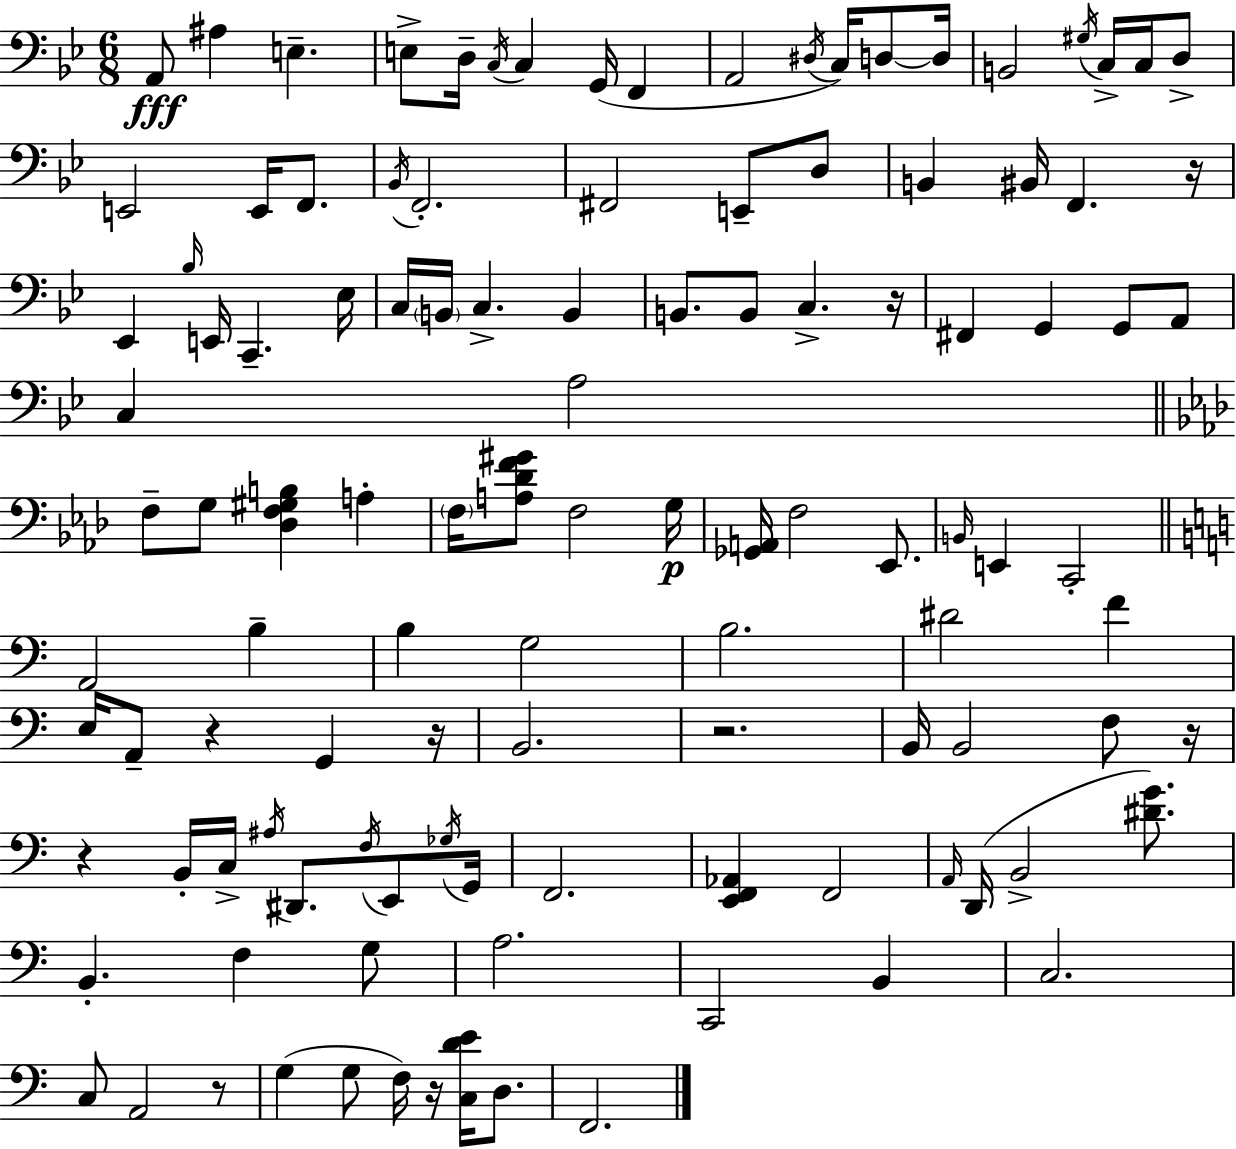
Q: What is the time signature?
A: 6/8